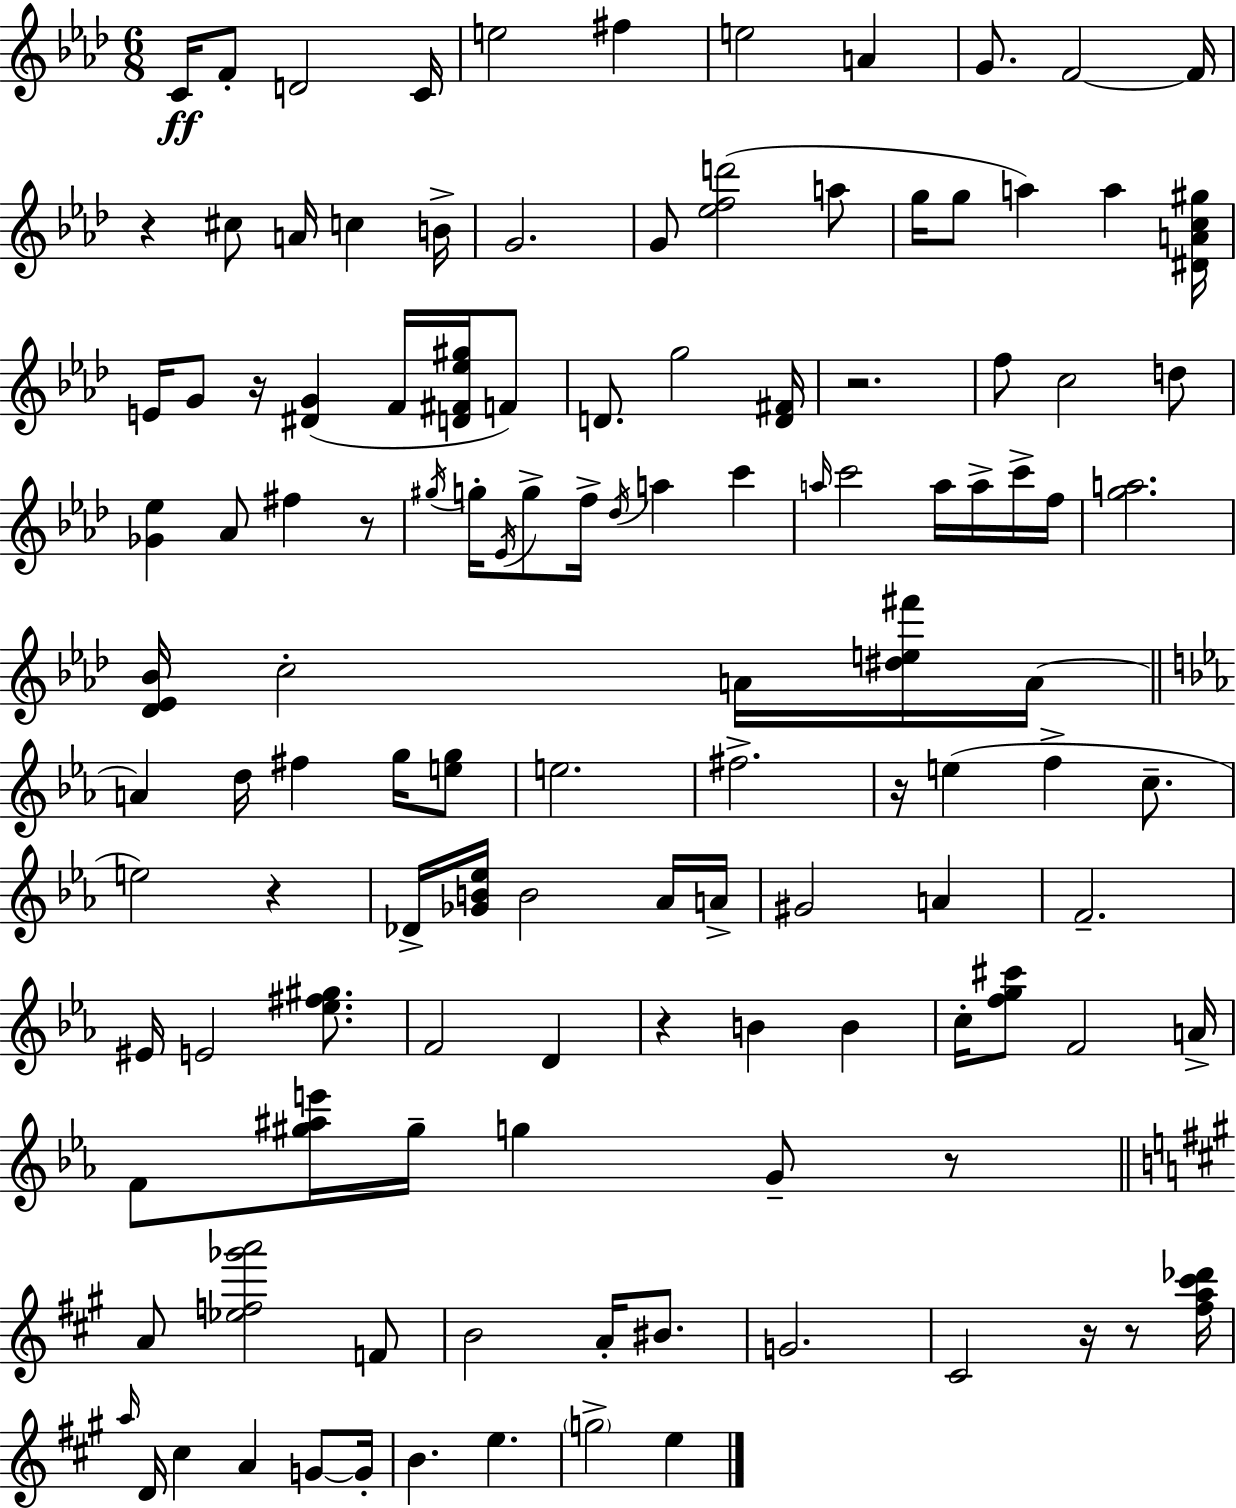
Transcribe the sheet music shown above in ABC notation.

X:1
T:
M:6/8
L:1/8
K:Ab
!ff!C/2 .F =D4 C/2 | =e4 ^f2 | =e4 =A2 | G3/2 F4- F/2 |
z2 ^c =A/2 =c2 !accent!=B/2 | G6 | G ([ef=d']4 =a | g/2 g =a2) =a2 [^D=Ac^g]/2 |
=E/2 G z/2 ([^DG]2 F/2 [=D^F_e^g]/2 =F) | =D3/2 g4 [=D^F]/2 | z6 | f c4 =d |
[_Ge]2 A ^f2 z | {/^g/2} .=g/2 {/E/2} !accent!=g !accent!f/2 {/d/2} =a2 c'2 | {=a/2} c'4 =a/2 !accent!=a/2 !accent!c'/2 f/2 | [g=a]6 |
[DEB]/2 .c4 =A/2 [^d=e^f']/2 =A/2- ||
K:Eb
=A2 d/2 ^f2 g/2 [=eg] | =e6 | !accent!^f6 | z/2 (=e2 !accent!f2 !tenuto!c3/2 |
=e4) z2 | !accent!_D/2 [_G=Be]/2 =B4 A/2 !accent!=A/2 | ^G4 =A2 | !tenuto!F6 |
^E/2 =E4 [_e^f^g]3/2 | F4 D2 | z2 =B2 =B2 | .c/2 [fg^c'] F4 !accent!=A/2 |
F [^g^a=e']/2 !tenuto!^g/2 =g2 !tenuto!=G z ||
K:A
A [_e=f_g'a']4 =F | B4 .A/2 ^B3/2 | =G6 | C4 z/2 z [fac'_d']/2 |
{a/2} D/2 c2 A2 =G- .=G/2 | B3 e3 | !accent!=g4 e2 |]